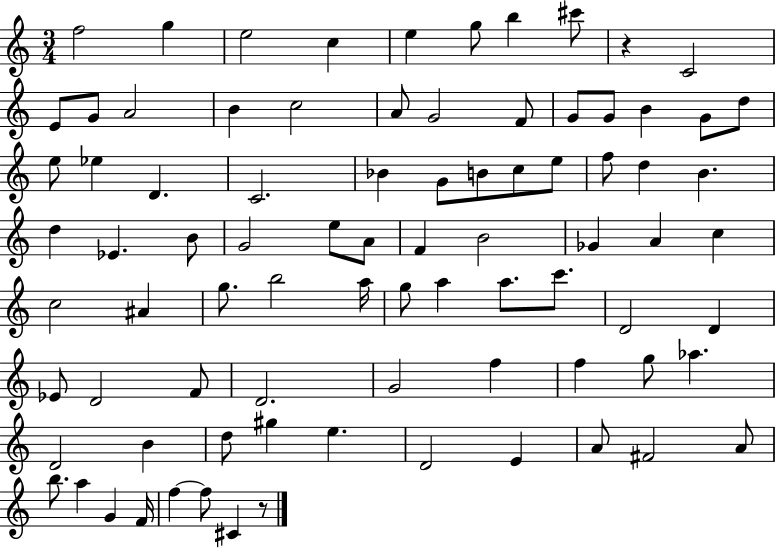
{
  \clef treble
  \numericTimeSignature
  \time 3/4
  \key c \major
  f''2 g''4 | e''2 c''4 | e''4 g''8 b''4 cis'''8 | r4 c'2 | \break e'8 g'8 a'2 | b'4 c''2 | a'8 g'2 f'8 | g'8 g'8 b'4 g'8 d''8 | \break e''8 ees''4 d'4. | c'2. | bes'4 g'8 b'8 c''8 e''8 | f''8 d''4 b'4. | \break d''4 ees'4. b'8 | g'2 e''8 a'8 | f'4 b'2 | ges'4 a'4 c''4 | \break c''2 ais'4 | g''8. b''2 a''16 | g''8 a''4 a''8. c'''8. | d'2 d'4 | \break ees'8 d'2 f'8 | d'2. | g'2 f''4 | f''4 g''8 aes''4. | \break d'2 b'4 | d''8 gis''4 e''4. | d'2 e'4 | a'8 fis'2 a'8 | \break b''8. a''4 g'4 f'16 | f''4~ f''8 cis'4 r8 | \bar "|."
}